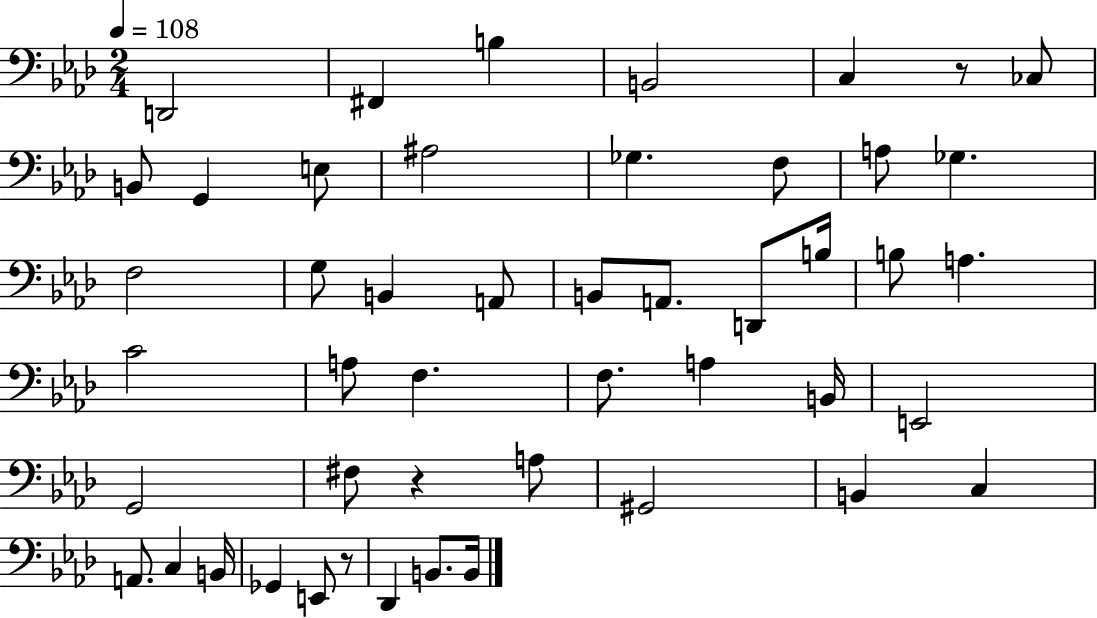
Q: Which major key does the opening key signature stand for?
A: Ab major